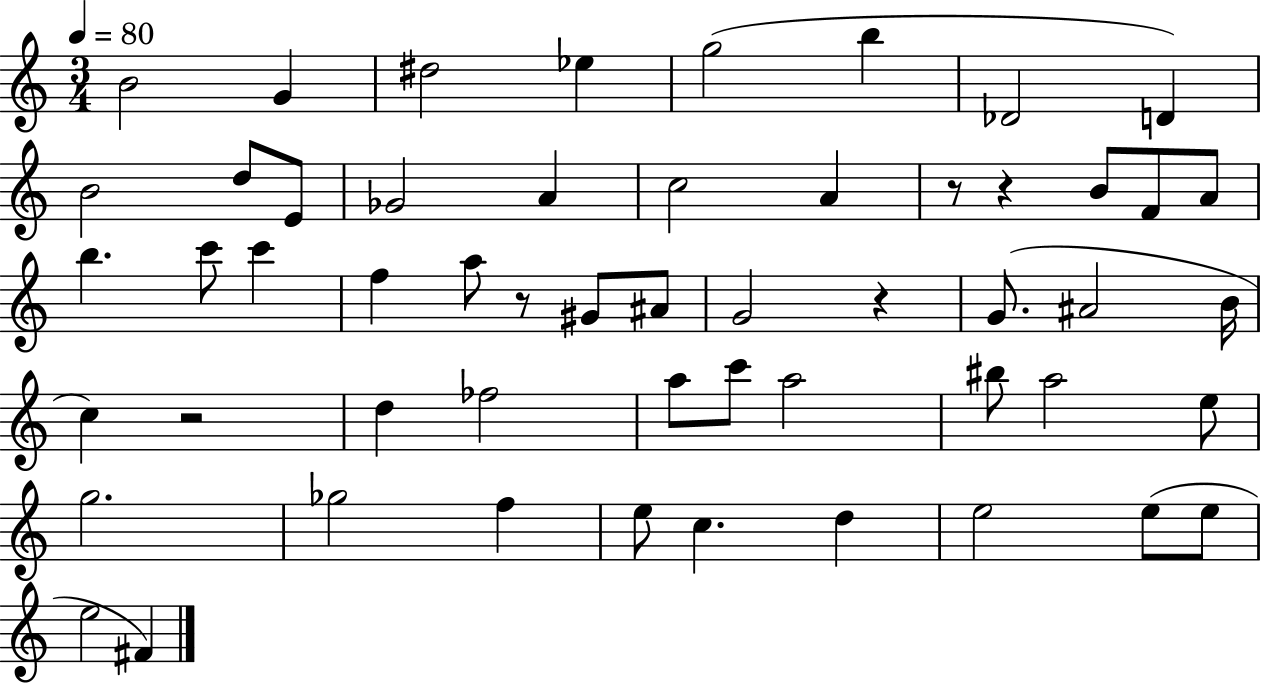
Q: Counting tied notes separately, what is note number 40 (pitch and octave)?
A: Gb5